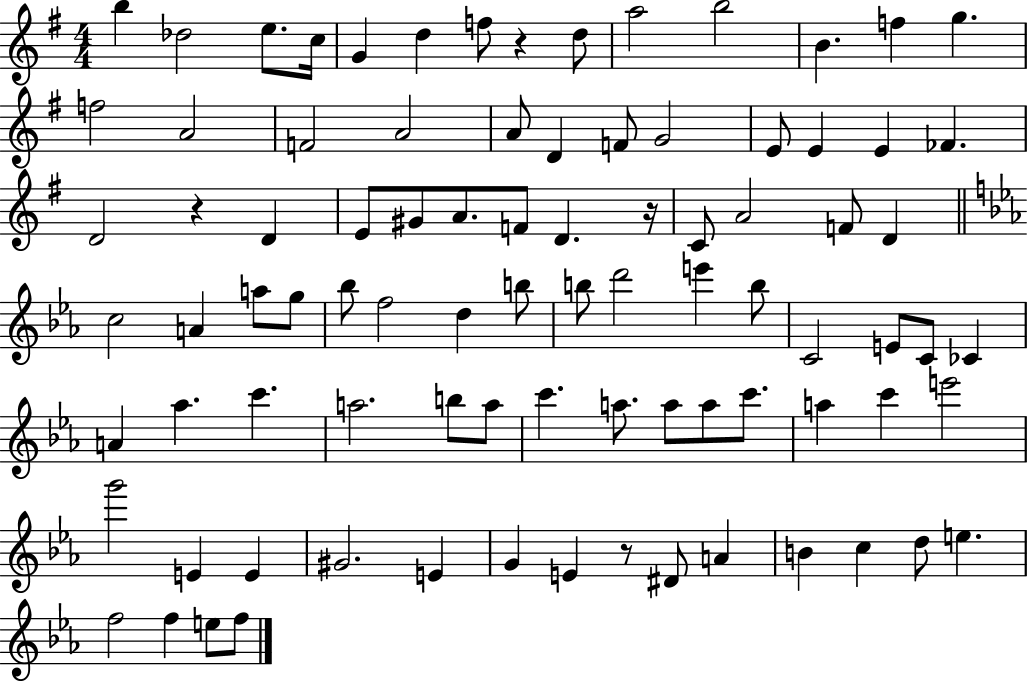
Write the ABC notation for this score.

X:1
T:
M:4/4
L:1/8
K:G
b2 _d4 e3/2 c/2 | G2 d2 =f z2 d | a4 b4 | B3 =f2 g3 |
=f4 A4 | =F4 A4 | A D2 =F G4 | E E2 E2 _F3 |
D4 z2 D2 | E ^G A3/2 =F D3 z/2 | C A4 =F D2 ||
K:Eb
c4 =A2 =a g | b f4 d2 =b | =b d'4 =e'2 =b | C4 =E C _C2 |
=A2 _a3 c'3 | =a6 =b =a | c'3 =a3/2 =a =a c'3/2 | =a2 c'2 =e'4 |
g'4 =E2 =E2 | ^G6 =E2 | G2 =E2 z ^D =A2 | =B2 c2 d =e3 |
f4 f2 =e f |]